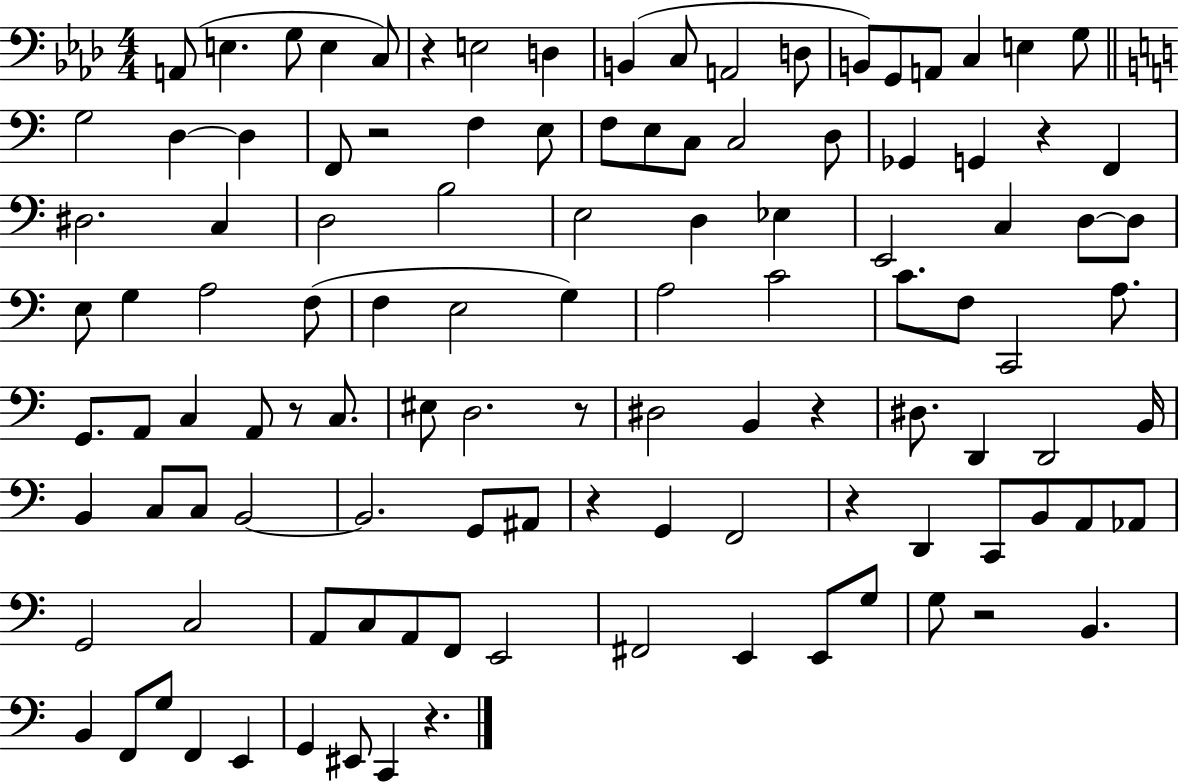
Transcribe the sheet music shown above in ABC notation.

X:1
T:
M:4/4
L:1/8
K:Ab clef=bass
(=A,, =E,3 G, =E,2 C,) | z2 =E,4 =D,2 | (=B,,2 C, =A,,4 =D, | =B,,) G,, =A,, C,2 =E,2 G, ||
K:C clef=bass
G,4 D,2- D,2 | F,, z4 F,2 E, | F, E, C, C,4 D, | _G,,2 =G,,2 z2 F,,2 |
^D,6 C,2 | D,4 B,4 | E,4 D,2 _E,2 | E,,4 C,2 D,- D, |
E, G,2 A,4 (F, | F,2 E,4 G,2) | A,4 C4 | C3/2 F, C,,4 A,3/2 |
G,,3/2 A,, C,2 A,, z C,3/2 | ^E, D,6 z | ^D,4 B,,2 z2 | ^D,3/2 =D,,2 =D,,4 B,,/2 |
B,,2 C, C, B,,4- | B,,6 G,, ^A,, | z2 G,,2 F,,4 | z2 D,,2 C,, B,, A,, _A,, |
G,,4 C,4 | A,, C, A,, F,, E,,4 | ^F,,4 E,,2 E,, G, | G, z4 B,,3 |
B,,2 F,, G, F,,2 E,,2 | G,,2 ^E,, C,,2 z3 |]